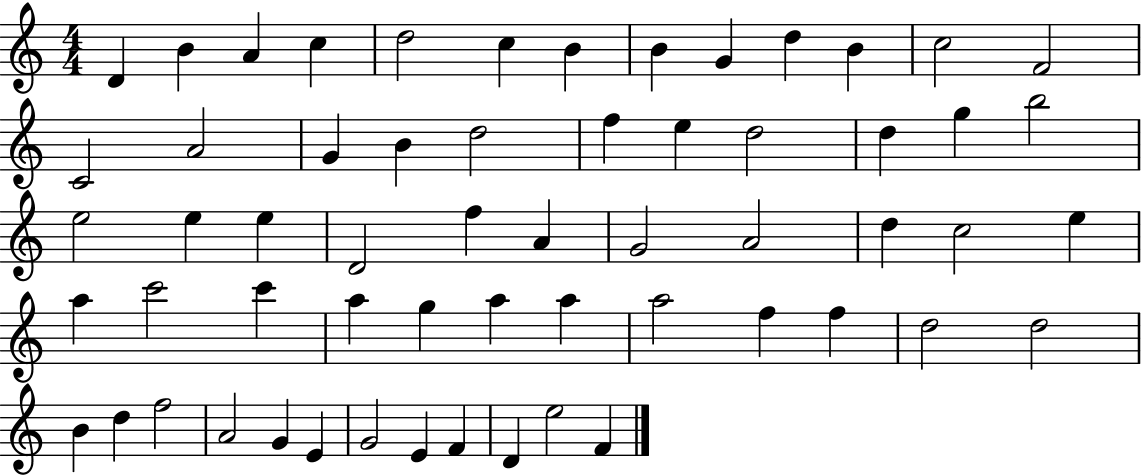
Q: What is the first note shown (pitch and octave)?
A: D4